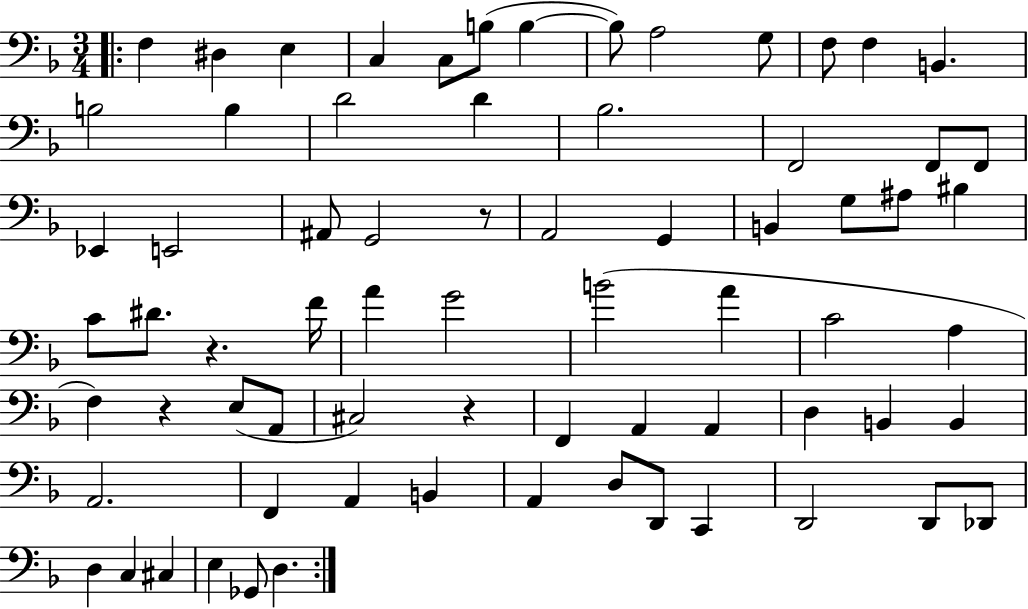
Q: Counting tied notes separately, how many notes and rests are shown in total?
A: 71